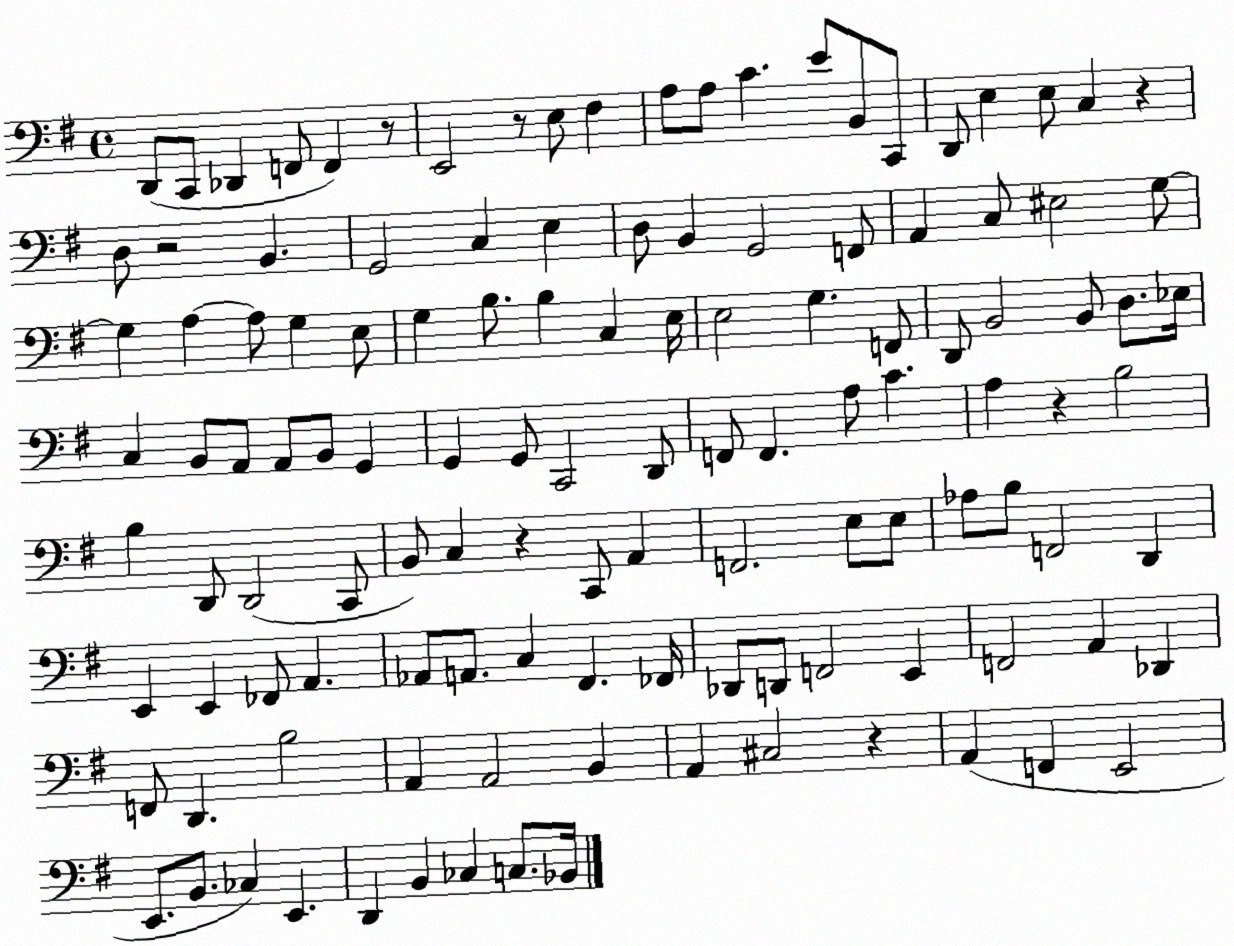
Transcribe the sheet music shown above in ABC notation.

X:1
T:
M:C
L:1/8
K:G clef=bass
(D,, C,, _D,,2 =F,, =F,,2) z | E,,4 z E, F,2 | A, A, C3 E B,, C,, | D,, E,2 E, C,2 z2 |
D, z4 B,,3 | G,,4 C,2 E,2 | D, B,,2 G,,4 =F,, | A,,2 C, ^E,4 G,- |
G,2 A,2- A, G,2 E, | G,2 B,3/2 B,2 C,2 E,/2 | E,4 G,3 =F,, | D,, B,,4 B,, D,3/2 _E,/2 |
C,2 B,, A,, A,, B,, G,,2 | G,,2 G,, C,,4 D,, | =F,, =F,,3 A, C3 | A,2 z2 B,4 |
B,2 D,, (D,,4 C,, | B,,) C,2 z2 C,, A,,2 | =F,,6 E, E, | _A, B, =F,,4 D,,2 |
E,,2 E,,2 _F,, A,,3 | _A,, =A,,3/2 C,2 F,,3 _F,,/2 | _D,, =D,, =F,,4 E,,2 | =F,,4 A,,2 _D,,2 |
=F,, D,,3 B,4 | A,,2 A,,4 B,,2 | A,,2 ^C,4 z2 | (A,,2 =F,,2 E,,4 |
E,,3/2 B,,3/2 _C,2) E,,3 | D,,2 B,,2 _C,2 =C,3/2 _B,,/2 |]